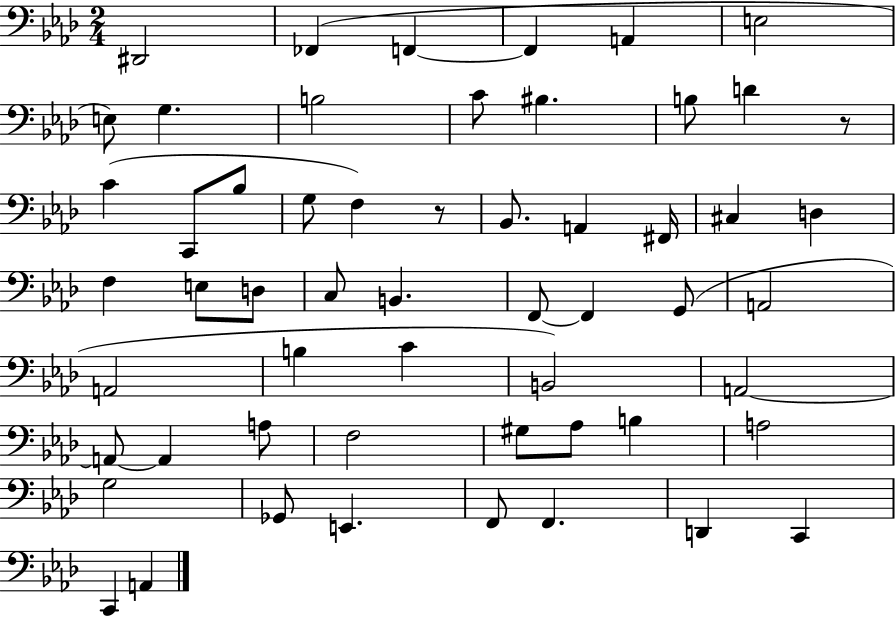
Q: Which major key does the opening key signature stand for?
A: Ab major